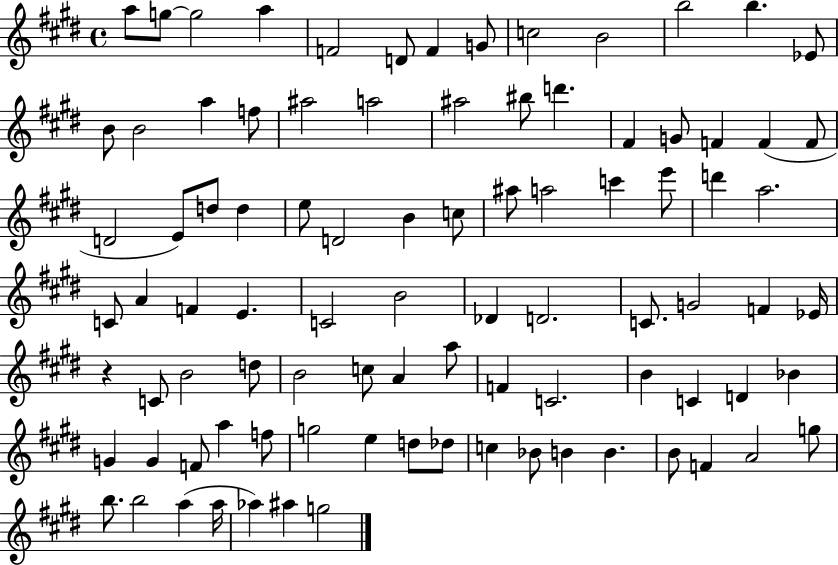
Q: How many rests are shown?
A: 1